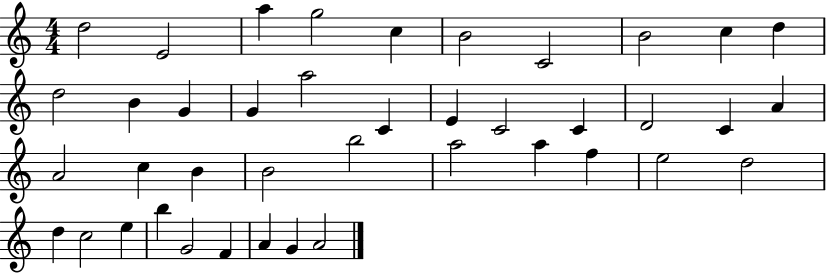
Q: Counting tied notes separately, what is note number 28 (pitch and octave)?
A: A5